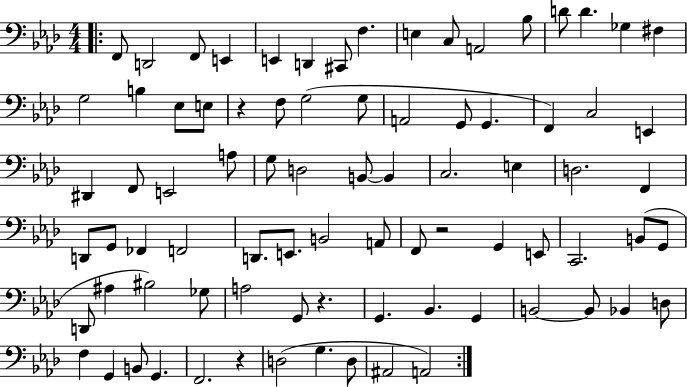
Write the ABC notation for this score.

X:1
T:
M:4/4
L:1/8
K:Ab clef=bass
|: F,, =D,,4 F,, =E,,2 | =E,,2 =D,,2 ^C,, F,3 | =E,2 C, =A,,4 B, | =D =D3 _G,2 ^F,2 |
G,4 =B,2 E, =E, | z2 F, (G,4 G, | =A,,4 G,, G,,3 | F,,2) C,4 =E,,2 |
^D,,2 F,, =E,,4 =A, | G, =D,4 =B,,- =B,,2 | C,6 =E,2 | =D,6 F,,2 |
=D,, G,, _F,,2 =F,,4 | =D,,3/2 =E,,3/2 =B,,4 =A,, | F,, z4 G,,2 =E,, | C,,6 (=B,, G,, |
=D,, ^A,2 ^B,4) _G, | =A,4 G,, z3 | G,,3 B,,3 G,,2 | =B,,4- =B,, _B,,2 =D, |
F,2 G,,2 =B,, G,,3 | F,,6 z2 | (=D,4 G,3 =D, | ^A,,4 =A,,4) :|